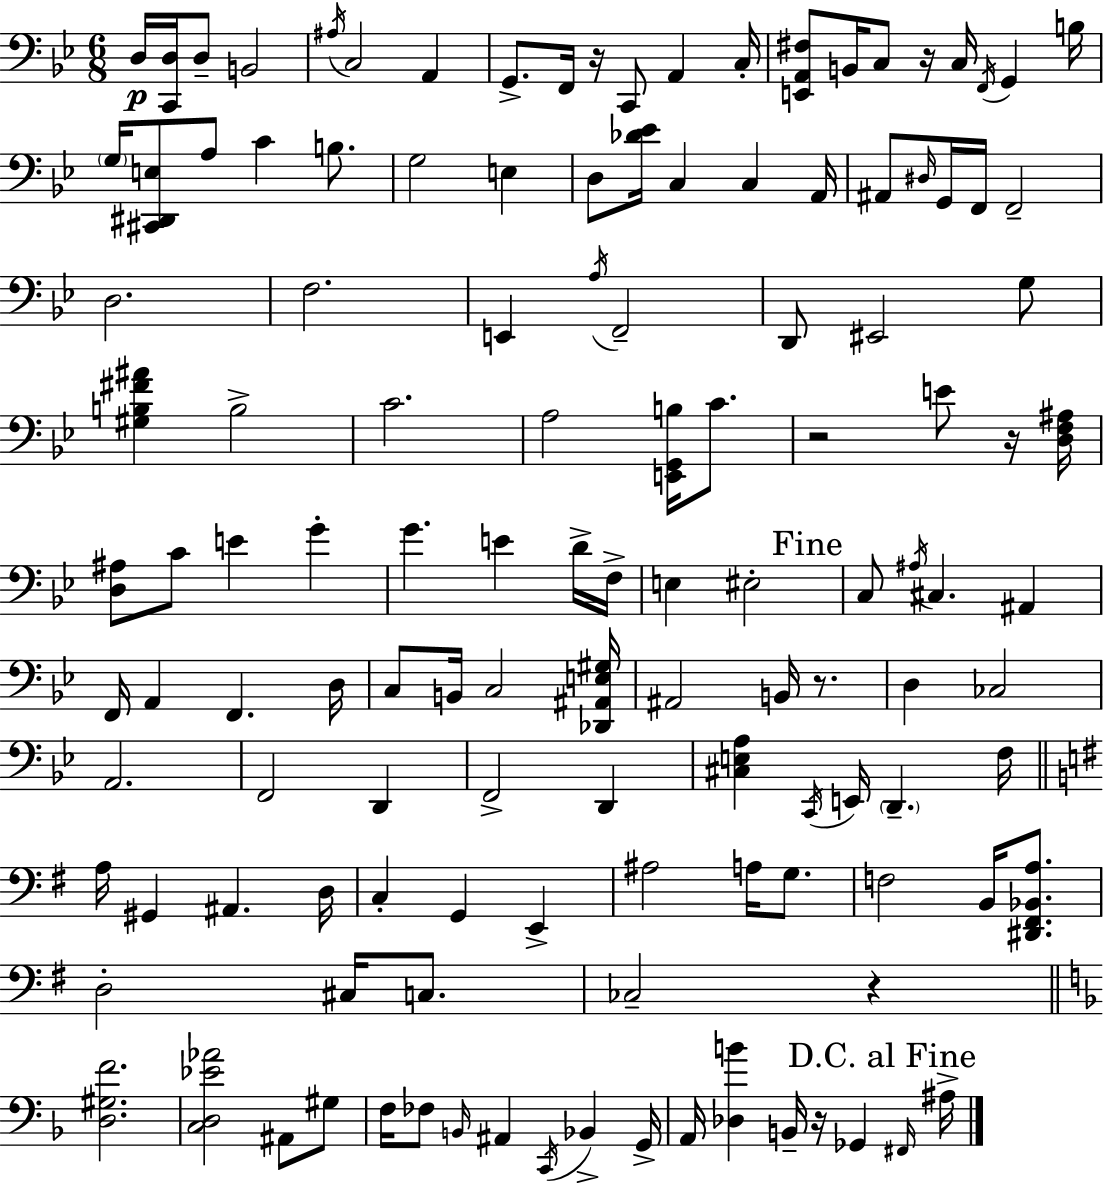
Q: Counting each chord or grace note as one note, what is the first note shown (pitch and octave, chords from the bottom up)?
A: D3